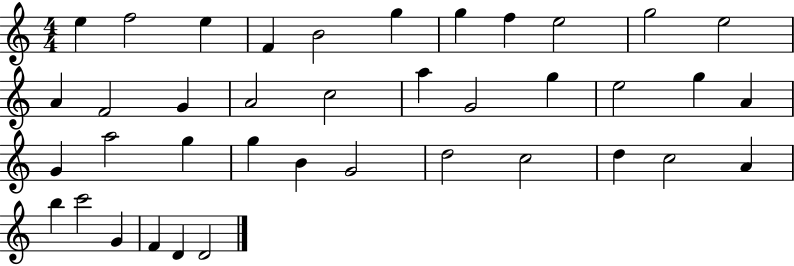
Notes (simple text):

E5/q F5/h E5/q F4/q B4/h G5/q G5/q F5/q E5/h G5/h E5/h A4/q F4/h G4/q A4/h C5/h A5/q G4/h G5/q E5/h G5/q A4/q G4/q A5/h G5/q G5/q B4/q G4/h D5/h C5/h D5/q C5/h A4/q B5/q C6/h G4/q F4/q D4/q D4/h